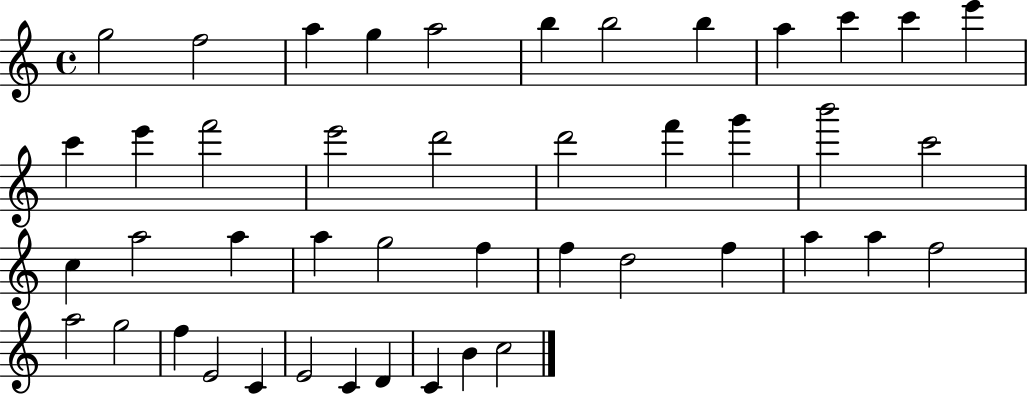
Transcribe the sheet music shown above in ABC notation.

X:1
T:
M:C
L:1/8
K:C
g4 f4 | a2 g2 a4 | b2 b4 b2 | a2 c'2 c'2 e'2 |
c'2 e'2 f'4 | e'4 d'4 | d'4 f'2 g'2 | b'4 c'4 |
c2 a4 a2 | a2 g4 f2 | f2 d4 f2 | a2 a2 f4 |
a4 g4 | f2 E4 C2 | E4 C2 D2 | C2 B2 c4 |]